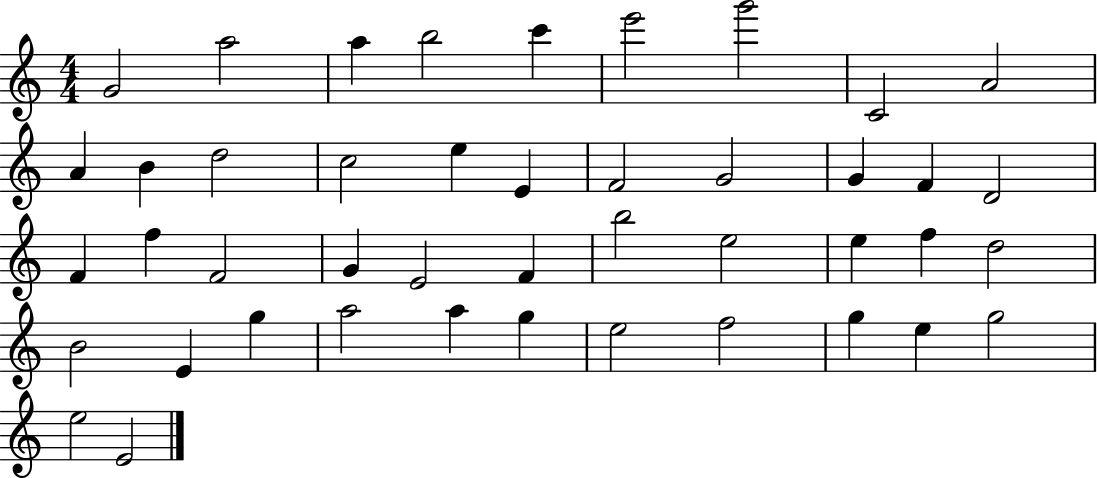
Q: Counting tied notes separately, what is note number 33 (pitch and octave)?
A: E4